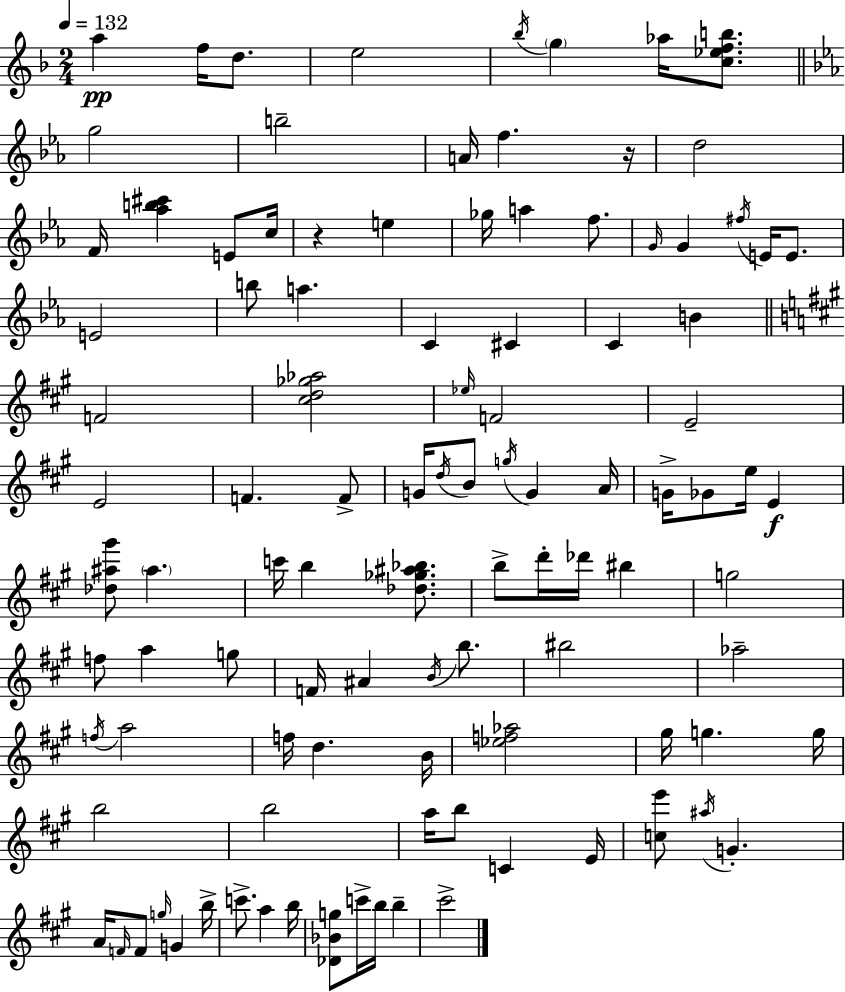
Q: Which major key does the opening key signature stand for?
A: F major